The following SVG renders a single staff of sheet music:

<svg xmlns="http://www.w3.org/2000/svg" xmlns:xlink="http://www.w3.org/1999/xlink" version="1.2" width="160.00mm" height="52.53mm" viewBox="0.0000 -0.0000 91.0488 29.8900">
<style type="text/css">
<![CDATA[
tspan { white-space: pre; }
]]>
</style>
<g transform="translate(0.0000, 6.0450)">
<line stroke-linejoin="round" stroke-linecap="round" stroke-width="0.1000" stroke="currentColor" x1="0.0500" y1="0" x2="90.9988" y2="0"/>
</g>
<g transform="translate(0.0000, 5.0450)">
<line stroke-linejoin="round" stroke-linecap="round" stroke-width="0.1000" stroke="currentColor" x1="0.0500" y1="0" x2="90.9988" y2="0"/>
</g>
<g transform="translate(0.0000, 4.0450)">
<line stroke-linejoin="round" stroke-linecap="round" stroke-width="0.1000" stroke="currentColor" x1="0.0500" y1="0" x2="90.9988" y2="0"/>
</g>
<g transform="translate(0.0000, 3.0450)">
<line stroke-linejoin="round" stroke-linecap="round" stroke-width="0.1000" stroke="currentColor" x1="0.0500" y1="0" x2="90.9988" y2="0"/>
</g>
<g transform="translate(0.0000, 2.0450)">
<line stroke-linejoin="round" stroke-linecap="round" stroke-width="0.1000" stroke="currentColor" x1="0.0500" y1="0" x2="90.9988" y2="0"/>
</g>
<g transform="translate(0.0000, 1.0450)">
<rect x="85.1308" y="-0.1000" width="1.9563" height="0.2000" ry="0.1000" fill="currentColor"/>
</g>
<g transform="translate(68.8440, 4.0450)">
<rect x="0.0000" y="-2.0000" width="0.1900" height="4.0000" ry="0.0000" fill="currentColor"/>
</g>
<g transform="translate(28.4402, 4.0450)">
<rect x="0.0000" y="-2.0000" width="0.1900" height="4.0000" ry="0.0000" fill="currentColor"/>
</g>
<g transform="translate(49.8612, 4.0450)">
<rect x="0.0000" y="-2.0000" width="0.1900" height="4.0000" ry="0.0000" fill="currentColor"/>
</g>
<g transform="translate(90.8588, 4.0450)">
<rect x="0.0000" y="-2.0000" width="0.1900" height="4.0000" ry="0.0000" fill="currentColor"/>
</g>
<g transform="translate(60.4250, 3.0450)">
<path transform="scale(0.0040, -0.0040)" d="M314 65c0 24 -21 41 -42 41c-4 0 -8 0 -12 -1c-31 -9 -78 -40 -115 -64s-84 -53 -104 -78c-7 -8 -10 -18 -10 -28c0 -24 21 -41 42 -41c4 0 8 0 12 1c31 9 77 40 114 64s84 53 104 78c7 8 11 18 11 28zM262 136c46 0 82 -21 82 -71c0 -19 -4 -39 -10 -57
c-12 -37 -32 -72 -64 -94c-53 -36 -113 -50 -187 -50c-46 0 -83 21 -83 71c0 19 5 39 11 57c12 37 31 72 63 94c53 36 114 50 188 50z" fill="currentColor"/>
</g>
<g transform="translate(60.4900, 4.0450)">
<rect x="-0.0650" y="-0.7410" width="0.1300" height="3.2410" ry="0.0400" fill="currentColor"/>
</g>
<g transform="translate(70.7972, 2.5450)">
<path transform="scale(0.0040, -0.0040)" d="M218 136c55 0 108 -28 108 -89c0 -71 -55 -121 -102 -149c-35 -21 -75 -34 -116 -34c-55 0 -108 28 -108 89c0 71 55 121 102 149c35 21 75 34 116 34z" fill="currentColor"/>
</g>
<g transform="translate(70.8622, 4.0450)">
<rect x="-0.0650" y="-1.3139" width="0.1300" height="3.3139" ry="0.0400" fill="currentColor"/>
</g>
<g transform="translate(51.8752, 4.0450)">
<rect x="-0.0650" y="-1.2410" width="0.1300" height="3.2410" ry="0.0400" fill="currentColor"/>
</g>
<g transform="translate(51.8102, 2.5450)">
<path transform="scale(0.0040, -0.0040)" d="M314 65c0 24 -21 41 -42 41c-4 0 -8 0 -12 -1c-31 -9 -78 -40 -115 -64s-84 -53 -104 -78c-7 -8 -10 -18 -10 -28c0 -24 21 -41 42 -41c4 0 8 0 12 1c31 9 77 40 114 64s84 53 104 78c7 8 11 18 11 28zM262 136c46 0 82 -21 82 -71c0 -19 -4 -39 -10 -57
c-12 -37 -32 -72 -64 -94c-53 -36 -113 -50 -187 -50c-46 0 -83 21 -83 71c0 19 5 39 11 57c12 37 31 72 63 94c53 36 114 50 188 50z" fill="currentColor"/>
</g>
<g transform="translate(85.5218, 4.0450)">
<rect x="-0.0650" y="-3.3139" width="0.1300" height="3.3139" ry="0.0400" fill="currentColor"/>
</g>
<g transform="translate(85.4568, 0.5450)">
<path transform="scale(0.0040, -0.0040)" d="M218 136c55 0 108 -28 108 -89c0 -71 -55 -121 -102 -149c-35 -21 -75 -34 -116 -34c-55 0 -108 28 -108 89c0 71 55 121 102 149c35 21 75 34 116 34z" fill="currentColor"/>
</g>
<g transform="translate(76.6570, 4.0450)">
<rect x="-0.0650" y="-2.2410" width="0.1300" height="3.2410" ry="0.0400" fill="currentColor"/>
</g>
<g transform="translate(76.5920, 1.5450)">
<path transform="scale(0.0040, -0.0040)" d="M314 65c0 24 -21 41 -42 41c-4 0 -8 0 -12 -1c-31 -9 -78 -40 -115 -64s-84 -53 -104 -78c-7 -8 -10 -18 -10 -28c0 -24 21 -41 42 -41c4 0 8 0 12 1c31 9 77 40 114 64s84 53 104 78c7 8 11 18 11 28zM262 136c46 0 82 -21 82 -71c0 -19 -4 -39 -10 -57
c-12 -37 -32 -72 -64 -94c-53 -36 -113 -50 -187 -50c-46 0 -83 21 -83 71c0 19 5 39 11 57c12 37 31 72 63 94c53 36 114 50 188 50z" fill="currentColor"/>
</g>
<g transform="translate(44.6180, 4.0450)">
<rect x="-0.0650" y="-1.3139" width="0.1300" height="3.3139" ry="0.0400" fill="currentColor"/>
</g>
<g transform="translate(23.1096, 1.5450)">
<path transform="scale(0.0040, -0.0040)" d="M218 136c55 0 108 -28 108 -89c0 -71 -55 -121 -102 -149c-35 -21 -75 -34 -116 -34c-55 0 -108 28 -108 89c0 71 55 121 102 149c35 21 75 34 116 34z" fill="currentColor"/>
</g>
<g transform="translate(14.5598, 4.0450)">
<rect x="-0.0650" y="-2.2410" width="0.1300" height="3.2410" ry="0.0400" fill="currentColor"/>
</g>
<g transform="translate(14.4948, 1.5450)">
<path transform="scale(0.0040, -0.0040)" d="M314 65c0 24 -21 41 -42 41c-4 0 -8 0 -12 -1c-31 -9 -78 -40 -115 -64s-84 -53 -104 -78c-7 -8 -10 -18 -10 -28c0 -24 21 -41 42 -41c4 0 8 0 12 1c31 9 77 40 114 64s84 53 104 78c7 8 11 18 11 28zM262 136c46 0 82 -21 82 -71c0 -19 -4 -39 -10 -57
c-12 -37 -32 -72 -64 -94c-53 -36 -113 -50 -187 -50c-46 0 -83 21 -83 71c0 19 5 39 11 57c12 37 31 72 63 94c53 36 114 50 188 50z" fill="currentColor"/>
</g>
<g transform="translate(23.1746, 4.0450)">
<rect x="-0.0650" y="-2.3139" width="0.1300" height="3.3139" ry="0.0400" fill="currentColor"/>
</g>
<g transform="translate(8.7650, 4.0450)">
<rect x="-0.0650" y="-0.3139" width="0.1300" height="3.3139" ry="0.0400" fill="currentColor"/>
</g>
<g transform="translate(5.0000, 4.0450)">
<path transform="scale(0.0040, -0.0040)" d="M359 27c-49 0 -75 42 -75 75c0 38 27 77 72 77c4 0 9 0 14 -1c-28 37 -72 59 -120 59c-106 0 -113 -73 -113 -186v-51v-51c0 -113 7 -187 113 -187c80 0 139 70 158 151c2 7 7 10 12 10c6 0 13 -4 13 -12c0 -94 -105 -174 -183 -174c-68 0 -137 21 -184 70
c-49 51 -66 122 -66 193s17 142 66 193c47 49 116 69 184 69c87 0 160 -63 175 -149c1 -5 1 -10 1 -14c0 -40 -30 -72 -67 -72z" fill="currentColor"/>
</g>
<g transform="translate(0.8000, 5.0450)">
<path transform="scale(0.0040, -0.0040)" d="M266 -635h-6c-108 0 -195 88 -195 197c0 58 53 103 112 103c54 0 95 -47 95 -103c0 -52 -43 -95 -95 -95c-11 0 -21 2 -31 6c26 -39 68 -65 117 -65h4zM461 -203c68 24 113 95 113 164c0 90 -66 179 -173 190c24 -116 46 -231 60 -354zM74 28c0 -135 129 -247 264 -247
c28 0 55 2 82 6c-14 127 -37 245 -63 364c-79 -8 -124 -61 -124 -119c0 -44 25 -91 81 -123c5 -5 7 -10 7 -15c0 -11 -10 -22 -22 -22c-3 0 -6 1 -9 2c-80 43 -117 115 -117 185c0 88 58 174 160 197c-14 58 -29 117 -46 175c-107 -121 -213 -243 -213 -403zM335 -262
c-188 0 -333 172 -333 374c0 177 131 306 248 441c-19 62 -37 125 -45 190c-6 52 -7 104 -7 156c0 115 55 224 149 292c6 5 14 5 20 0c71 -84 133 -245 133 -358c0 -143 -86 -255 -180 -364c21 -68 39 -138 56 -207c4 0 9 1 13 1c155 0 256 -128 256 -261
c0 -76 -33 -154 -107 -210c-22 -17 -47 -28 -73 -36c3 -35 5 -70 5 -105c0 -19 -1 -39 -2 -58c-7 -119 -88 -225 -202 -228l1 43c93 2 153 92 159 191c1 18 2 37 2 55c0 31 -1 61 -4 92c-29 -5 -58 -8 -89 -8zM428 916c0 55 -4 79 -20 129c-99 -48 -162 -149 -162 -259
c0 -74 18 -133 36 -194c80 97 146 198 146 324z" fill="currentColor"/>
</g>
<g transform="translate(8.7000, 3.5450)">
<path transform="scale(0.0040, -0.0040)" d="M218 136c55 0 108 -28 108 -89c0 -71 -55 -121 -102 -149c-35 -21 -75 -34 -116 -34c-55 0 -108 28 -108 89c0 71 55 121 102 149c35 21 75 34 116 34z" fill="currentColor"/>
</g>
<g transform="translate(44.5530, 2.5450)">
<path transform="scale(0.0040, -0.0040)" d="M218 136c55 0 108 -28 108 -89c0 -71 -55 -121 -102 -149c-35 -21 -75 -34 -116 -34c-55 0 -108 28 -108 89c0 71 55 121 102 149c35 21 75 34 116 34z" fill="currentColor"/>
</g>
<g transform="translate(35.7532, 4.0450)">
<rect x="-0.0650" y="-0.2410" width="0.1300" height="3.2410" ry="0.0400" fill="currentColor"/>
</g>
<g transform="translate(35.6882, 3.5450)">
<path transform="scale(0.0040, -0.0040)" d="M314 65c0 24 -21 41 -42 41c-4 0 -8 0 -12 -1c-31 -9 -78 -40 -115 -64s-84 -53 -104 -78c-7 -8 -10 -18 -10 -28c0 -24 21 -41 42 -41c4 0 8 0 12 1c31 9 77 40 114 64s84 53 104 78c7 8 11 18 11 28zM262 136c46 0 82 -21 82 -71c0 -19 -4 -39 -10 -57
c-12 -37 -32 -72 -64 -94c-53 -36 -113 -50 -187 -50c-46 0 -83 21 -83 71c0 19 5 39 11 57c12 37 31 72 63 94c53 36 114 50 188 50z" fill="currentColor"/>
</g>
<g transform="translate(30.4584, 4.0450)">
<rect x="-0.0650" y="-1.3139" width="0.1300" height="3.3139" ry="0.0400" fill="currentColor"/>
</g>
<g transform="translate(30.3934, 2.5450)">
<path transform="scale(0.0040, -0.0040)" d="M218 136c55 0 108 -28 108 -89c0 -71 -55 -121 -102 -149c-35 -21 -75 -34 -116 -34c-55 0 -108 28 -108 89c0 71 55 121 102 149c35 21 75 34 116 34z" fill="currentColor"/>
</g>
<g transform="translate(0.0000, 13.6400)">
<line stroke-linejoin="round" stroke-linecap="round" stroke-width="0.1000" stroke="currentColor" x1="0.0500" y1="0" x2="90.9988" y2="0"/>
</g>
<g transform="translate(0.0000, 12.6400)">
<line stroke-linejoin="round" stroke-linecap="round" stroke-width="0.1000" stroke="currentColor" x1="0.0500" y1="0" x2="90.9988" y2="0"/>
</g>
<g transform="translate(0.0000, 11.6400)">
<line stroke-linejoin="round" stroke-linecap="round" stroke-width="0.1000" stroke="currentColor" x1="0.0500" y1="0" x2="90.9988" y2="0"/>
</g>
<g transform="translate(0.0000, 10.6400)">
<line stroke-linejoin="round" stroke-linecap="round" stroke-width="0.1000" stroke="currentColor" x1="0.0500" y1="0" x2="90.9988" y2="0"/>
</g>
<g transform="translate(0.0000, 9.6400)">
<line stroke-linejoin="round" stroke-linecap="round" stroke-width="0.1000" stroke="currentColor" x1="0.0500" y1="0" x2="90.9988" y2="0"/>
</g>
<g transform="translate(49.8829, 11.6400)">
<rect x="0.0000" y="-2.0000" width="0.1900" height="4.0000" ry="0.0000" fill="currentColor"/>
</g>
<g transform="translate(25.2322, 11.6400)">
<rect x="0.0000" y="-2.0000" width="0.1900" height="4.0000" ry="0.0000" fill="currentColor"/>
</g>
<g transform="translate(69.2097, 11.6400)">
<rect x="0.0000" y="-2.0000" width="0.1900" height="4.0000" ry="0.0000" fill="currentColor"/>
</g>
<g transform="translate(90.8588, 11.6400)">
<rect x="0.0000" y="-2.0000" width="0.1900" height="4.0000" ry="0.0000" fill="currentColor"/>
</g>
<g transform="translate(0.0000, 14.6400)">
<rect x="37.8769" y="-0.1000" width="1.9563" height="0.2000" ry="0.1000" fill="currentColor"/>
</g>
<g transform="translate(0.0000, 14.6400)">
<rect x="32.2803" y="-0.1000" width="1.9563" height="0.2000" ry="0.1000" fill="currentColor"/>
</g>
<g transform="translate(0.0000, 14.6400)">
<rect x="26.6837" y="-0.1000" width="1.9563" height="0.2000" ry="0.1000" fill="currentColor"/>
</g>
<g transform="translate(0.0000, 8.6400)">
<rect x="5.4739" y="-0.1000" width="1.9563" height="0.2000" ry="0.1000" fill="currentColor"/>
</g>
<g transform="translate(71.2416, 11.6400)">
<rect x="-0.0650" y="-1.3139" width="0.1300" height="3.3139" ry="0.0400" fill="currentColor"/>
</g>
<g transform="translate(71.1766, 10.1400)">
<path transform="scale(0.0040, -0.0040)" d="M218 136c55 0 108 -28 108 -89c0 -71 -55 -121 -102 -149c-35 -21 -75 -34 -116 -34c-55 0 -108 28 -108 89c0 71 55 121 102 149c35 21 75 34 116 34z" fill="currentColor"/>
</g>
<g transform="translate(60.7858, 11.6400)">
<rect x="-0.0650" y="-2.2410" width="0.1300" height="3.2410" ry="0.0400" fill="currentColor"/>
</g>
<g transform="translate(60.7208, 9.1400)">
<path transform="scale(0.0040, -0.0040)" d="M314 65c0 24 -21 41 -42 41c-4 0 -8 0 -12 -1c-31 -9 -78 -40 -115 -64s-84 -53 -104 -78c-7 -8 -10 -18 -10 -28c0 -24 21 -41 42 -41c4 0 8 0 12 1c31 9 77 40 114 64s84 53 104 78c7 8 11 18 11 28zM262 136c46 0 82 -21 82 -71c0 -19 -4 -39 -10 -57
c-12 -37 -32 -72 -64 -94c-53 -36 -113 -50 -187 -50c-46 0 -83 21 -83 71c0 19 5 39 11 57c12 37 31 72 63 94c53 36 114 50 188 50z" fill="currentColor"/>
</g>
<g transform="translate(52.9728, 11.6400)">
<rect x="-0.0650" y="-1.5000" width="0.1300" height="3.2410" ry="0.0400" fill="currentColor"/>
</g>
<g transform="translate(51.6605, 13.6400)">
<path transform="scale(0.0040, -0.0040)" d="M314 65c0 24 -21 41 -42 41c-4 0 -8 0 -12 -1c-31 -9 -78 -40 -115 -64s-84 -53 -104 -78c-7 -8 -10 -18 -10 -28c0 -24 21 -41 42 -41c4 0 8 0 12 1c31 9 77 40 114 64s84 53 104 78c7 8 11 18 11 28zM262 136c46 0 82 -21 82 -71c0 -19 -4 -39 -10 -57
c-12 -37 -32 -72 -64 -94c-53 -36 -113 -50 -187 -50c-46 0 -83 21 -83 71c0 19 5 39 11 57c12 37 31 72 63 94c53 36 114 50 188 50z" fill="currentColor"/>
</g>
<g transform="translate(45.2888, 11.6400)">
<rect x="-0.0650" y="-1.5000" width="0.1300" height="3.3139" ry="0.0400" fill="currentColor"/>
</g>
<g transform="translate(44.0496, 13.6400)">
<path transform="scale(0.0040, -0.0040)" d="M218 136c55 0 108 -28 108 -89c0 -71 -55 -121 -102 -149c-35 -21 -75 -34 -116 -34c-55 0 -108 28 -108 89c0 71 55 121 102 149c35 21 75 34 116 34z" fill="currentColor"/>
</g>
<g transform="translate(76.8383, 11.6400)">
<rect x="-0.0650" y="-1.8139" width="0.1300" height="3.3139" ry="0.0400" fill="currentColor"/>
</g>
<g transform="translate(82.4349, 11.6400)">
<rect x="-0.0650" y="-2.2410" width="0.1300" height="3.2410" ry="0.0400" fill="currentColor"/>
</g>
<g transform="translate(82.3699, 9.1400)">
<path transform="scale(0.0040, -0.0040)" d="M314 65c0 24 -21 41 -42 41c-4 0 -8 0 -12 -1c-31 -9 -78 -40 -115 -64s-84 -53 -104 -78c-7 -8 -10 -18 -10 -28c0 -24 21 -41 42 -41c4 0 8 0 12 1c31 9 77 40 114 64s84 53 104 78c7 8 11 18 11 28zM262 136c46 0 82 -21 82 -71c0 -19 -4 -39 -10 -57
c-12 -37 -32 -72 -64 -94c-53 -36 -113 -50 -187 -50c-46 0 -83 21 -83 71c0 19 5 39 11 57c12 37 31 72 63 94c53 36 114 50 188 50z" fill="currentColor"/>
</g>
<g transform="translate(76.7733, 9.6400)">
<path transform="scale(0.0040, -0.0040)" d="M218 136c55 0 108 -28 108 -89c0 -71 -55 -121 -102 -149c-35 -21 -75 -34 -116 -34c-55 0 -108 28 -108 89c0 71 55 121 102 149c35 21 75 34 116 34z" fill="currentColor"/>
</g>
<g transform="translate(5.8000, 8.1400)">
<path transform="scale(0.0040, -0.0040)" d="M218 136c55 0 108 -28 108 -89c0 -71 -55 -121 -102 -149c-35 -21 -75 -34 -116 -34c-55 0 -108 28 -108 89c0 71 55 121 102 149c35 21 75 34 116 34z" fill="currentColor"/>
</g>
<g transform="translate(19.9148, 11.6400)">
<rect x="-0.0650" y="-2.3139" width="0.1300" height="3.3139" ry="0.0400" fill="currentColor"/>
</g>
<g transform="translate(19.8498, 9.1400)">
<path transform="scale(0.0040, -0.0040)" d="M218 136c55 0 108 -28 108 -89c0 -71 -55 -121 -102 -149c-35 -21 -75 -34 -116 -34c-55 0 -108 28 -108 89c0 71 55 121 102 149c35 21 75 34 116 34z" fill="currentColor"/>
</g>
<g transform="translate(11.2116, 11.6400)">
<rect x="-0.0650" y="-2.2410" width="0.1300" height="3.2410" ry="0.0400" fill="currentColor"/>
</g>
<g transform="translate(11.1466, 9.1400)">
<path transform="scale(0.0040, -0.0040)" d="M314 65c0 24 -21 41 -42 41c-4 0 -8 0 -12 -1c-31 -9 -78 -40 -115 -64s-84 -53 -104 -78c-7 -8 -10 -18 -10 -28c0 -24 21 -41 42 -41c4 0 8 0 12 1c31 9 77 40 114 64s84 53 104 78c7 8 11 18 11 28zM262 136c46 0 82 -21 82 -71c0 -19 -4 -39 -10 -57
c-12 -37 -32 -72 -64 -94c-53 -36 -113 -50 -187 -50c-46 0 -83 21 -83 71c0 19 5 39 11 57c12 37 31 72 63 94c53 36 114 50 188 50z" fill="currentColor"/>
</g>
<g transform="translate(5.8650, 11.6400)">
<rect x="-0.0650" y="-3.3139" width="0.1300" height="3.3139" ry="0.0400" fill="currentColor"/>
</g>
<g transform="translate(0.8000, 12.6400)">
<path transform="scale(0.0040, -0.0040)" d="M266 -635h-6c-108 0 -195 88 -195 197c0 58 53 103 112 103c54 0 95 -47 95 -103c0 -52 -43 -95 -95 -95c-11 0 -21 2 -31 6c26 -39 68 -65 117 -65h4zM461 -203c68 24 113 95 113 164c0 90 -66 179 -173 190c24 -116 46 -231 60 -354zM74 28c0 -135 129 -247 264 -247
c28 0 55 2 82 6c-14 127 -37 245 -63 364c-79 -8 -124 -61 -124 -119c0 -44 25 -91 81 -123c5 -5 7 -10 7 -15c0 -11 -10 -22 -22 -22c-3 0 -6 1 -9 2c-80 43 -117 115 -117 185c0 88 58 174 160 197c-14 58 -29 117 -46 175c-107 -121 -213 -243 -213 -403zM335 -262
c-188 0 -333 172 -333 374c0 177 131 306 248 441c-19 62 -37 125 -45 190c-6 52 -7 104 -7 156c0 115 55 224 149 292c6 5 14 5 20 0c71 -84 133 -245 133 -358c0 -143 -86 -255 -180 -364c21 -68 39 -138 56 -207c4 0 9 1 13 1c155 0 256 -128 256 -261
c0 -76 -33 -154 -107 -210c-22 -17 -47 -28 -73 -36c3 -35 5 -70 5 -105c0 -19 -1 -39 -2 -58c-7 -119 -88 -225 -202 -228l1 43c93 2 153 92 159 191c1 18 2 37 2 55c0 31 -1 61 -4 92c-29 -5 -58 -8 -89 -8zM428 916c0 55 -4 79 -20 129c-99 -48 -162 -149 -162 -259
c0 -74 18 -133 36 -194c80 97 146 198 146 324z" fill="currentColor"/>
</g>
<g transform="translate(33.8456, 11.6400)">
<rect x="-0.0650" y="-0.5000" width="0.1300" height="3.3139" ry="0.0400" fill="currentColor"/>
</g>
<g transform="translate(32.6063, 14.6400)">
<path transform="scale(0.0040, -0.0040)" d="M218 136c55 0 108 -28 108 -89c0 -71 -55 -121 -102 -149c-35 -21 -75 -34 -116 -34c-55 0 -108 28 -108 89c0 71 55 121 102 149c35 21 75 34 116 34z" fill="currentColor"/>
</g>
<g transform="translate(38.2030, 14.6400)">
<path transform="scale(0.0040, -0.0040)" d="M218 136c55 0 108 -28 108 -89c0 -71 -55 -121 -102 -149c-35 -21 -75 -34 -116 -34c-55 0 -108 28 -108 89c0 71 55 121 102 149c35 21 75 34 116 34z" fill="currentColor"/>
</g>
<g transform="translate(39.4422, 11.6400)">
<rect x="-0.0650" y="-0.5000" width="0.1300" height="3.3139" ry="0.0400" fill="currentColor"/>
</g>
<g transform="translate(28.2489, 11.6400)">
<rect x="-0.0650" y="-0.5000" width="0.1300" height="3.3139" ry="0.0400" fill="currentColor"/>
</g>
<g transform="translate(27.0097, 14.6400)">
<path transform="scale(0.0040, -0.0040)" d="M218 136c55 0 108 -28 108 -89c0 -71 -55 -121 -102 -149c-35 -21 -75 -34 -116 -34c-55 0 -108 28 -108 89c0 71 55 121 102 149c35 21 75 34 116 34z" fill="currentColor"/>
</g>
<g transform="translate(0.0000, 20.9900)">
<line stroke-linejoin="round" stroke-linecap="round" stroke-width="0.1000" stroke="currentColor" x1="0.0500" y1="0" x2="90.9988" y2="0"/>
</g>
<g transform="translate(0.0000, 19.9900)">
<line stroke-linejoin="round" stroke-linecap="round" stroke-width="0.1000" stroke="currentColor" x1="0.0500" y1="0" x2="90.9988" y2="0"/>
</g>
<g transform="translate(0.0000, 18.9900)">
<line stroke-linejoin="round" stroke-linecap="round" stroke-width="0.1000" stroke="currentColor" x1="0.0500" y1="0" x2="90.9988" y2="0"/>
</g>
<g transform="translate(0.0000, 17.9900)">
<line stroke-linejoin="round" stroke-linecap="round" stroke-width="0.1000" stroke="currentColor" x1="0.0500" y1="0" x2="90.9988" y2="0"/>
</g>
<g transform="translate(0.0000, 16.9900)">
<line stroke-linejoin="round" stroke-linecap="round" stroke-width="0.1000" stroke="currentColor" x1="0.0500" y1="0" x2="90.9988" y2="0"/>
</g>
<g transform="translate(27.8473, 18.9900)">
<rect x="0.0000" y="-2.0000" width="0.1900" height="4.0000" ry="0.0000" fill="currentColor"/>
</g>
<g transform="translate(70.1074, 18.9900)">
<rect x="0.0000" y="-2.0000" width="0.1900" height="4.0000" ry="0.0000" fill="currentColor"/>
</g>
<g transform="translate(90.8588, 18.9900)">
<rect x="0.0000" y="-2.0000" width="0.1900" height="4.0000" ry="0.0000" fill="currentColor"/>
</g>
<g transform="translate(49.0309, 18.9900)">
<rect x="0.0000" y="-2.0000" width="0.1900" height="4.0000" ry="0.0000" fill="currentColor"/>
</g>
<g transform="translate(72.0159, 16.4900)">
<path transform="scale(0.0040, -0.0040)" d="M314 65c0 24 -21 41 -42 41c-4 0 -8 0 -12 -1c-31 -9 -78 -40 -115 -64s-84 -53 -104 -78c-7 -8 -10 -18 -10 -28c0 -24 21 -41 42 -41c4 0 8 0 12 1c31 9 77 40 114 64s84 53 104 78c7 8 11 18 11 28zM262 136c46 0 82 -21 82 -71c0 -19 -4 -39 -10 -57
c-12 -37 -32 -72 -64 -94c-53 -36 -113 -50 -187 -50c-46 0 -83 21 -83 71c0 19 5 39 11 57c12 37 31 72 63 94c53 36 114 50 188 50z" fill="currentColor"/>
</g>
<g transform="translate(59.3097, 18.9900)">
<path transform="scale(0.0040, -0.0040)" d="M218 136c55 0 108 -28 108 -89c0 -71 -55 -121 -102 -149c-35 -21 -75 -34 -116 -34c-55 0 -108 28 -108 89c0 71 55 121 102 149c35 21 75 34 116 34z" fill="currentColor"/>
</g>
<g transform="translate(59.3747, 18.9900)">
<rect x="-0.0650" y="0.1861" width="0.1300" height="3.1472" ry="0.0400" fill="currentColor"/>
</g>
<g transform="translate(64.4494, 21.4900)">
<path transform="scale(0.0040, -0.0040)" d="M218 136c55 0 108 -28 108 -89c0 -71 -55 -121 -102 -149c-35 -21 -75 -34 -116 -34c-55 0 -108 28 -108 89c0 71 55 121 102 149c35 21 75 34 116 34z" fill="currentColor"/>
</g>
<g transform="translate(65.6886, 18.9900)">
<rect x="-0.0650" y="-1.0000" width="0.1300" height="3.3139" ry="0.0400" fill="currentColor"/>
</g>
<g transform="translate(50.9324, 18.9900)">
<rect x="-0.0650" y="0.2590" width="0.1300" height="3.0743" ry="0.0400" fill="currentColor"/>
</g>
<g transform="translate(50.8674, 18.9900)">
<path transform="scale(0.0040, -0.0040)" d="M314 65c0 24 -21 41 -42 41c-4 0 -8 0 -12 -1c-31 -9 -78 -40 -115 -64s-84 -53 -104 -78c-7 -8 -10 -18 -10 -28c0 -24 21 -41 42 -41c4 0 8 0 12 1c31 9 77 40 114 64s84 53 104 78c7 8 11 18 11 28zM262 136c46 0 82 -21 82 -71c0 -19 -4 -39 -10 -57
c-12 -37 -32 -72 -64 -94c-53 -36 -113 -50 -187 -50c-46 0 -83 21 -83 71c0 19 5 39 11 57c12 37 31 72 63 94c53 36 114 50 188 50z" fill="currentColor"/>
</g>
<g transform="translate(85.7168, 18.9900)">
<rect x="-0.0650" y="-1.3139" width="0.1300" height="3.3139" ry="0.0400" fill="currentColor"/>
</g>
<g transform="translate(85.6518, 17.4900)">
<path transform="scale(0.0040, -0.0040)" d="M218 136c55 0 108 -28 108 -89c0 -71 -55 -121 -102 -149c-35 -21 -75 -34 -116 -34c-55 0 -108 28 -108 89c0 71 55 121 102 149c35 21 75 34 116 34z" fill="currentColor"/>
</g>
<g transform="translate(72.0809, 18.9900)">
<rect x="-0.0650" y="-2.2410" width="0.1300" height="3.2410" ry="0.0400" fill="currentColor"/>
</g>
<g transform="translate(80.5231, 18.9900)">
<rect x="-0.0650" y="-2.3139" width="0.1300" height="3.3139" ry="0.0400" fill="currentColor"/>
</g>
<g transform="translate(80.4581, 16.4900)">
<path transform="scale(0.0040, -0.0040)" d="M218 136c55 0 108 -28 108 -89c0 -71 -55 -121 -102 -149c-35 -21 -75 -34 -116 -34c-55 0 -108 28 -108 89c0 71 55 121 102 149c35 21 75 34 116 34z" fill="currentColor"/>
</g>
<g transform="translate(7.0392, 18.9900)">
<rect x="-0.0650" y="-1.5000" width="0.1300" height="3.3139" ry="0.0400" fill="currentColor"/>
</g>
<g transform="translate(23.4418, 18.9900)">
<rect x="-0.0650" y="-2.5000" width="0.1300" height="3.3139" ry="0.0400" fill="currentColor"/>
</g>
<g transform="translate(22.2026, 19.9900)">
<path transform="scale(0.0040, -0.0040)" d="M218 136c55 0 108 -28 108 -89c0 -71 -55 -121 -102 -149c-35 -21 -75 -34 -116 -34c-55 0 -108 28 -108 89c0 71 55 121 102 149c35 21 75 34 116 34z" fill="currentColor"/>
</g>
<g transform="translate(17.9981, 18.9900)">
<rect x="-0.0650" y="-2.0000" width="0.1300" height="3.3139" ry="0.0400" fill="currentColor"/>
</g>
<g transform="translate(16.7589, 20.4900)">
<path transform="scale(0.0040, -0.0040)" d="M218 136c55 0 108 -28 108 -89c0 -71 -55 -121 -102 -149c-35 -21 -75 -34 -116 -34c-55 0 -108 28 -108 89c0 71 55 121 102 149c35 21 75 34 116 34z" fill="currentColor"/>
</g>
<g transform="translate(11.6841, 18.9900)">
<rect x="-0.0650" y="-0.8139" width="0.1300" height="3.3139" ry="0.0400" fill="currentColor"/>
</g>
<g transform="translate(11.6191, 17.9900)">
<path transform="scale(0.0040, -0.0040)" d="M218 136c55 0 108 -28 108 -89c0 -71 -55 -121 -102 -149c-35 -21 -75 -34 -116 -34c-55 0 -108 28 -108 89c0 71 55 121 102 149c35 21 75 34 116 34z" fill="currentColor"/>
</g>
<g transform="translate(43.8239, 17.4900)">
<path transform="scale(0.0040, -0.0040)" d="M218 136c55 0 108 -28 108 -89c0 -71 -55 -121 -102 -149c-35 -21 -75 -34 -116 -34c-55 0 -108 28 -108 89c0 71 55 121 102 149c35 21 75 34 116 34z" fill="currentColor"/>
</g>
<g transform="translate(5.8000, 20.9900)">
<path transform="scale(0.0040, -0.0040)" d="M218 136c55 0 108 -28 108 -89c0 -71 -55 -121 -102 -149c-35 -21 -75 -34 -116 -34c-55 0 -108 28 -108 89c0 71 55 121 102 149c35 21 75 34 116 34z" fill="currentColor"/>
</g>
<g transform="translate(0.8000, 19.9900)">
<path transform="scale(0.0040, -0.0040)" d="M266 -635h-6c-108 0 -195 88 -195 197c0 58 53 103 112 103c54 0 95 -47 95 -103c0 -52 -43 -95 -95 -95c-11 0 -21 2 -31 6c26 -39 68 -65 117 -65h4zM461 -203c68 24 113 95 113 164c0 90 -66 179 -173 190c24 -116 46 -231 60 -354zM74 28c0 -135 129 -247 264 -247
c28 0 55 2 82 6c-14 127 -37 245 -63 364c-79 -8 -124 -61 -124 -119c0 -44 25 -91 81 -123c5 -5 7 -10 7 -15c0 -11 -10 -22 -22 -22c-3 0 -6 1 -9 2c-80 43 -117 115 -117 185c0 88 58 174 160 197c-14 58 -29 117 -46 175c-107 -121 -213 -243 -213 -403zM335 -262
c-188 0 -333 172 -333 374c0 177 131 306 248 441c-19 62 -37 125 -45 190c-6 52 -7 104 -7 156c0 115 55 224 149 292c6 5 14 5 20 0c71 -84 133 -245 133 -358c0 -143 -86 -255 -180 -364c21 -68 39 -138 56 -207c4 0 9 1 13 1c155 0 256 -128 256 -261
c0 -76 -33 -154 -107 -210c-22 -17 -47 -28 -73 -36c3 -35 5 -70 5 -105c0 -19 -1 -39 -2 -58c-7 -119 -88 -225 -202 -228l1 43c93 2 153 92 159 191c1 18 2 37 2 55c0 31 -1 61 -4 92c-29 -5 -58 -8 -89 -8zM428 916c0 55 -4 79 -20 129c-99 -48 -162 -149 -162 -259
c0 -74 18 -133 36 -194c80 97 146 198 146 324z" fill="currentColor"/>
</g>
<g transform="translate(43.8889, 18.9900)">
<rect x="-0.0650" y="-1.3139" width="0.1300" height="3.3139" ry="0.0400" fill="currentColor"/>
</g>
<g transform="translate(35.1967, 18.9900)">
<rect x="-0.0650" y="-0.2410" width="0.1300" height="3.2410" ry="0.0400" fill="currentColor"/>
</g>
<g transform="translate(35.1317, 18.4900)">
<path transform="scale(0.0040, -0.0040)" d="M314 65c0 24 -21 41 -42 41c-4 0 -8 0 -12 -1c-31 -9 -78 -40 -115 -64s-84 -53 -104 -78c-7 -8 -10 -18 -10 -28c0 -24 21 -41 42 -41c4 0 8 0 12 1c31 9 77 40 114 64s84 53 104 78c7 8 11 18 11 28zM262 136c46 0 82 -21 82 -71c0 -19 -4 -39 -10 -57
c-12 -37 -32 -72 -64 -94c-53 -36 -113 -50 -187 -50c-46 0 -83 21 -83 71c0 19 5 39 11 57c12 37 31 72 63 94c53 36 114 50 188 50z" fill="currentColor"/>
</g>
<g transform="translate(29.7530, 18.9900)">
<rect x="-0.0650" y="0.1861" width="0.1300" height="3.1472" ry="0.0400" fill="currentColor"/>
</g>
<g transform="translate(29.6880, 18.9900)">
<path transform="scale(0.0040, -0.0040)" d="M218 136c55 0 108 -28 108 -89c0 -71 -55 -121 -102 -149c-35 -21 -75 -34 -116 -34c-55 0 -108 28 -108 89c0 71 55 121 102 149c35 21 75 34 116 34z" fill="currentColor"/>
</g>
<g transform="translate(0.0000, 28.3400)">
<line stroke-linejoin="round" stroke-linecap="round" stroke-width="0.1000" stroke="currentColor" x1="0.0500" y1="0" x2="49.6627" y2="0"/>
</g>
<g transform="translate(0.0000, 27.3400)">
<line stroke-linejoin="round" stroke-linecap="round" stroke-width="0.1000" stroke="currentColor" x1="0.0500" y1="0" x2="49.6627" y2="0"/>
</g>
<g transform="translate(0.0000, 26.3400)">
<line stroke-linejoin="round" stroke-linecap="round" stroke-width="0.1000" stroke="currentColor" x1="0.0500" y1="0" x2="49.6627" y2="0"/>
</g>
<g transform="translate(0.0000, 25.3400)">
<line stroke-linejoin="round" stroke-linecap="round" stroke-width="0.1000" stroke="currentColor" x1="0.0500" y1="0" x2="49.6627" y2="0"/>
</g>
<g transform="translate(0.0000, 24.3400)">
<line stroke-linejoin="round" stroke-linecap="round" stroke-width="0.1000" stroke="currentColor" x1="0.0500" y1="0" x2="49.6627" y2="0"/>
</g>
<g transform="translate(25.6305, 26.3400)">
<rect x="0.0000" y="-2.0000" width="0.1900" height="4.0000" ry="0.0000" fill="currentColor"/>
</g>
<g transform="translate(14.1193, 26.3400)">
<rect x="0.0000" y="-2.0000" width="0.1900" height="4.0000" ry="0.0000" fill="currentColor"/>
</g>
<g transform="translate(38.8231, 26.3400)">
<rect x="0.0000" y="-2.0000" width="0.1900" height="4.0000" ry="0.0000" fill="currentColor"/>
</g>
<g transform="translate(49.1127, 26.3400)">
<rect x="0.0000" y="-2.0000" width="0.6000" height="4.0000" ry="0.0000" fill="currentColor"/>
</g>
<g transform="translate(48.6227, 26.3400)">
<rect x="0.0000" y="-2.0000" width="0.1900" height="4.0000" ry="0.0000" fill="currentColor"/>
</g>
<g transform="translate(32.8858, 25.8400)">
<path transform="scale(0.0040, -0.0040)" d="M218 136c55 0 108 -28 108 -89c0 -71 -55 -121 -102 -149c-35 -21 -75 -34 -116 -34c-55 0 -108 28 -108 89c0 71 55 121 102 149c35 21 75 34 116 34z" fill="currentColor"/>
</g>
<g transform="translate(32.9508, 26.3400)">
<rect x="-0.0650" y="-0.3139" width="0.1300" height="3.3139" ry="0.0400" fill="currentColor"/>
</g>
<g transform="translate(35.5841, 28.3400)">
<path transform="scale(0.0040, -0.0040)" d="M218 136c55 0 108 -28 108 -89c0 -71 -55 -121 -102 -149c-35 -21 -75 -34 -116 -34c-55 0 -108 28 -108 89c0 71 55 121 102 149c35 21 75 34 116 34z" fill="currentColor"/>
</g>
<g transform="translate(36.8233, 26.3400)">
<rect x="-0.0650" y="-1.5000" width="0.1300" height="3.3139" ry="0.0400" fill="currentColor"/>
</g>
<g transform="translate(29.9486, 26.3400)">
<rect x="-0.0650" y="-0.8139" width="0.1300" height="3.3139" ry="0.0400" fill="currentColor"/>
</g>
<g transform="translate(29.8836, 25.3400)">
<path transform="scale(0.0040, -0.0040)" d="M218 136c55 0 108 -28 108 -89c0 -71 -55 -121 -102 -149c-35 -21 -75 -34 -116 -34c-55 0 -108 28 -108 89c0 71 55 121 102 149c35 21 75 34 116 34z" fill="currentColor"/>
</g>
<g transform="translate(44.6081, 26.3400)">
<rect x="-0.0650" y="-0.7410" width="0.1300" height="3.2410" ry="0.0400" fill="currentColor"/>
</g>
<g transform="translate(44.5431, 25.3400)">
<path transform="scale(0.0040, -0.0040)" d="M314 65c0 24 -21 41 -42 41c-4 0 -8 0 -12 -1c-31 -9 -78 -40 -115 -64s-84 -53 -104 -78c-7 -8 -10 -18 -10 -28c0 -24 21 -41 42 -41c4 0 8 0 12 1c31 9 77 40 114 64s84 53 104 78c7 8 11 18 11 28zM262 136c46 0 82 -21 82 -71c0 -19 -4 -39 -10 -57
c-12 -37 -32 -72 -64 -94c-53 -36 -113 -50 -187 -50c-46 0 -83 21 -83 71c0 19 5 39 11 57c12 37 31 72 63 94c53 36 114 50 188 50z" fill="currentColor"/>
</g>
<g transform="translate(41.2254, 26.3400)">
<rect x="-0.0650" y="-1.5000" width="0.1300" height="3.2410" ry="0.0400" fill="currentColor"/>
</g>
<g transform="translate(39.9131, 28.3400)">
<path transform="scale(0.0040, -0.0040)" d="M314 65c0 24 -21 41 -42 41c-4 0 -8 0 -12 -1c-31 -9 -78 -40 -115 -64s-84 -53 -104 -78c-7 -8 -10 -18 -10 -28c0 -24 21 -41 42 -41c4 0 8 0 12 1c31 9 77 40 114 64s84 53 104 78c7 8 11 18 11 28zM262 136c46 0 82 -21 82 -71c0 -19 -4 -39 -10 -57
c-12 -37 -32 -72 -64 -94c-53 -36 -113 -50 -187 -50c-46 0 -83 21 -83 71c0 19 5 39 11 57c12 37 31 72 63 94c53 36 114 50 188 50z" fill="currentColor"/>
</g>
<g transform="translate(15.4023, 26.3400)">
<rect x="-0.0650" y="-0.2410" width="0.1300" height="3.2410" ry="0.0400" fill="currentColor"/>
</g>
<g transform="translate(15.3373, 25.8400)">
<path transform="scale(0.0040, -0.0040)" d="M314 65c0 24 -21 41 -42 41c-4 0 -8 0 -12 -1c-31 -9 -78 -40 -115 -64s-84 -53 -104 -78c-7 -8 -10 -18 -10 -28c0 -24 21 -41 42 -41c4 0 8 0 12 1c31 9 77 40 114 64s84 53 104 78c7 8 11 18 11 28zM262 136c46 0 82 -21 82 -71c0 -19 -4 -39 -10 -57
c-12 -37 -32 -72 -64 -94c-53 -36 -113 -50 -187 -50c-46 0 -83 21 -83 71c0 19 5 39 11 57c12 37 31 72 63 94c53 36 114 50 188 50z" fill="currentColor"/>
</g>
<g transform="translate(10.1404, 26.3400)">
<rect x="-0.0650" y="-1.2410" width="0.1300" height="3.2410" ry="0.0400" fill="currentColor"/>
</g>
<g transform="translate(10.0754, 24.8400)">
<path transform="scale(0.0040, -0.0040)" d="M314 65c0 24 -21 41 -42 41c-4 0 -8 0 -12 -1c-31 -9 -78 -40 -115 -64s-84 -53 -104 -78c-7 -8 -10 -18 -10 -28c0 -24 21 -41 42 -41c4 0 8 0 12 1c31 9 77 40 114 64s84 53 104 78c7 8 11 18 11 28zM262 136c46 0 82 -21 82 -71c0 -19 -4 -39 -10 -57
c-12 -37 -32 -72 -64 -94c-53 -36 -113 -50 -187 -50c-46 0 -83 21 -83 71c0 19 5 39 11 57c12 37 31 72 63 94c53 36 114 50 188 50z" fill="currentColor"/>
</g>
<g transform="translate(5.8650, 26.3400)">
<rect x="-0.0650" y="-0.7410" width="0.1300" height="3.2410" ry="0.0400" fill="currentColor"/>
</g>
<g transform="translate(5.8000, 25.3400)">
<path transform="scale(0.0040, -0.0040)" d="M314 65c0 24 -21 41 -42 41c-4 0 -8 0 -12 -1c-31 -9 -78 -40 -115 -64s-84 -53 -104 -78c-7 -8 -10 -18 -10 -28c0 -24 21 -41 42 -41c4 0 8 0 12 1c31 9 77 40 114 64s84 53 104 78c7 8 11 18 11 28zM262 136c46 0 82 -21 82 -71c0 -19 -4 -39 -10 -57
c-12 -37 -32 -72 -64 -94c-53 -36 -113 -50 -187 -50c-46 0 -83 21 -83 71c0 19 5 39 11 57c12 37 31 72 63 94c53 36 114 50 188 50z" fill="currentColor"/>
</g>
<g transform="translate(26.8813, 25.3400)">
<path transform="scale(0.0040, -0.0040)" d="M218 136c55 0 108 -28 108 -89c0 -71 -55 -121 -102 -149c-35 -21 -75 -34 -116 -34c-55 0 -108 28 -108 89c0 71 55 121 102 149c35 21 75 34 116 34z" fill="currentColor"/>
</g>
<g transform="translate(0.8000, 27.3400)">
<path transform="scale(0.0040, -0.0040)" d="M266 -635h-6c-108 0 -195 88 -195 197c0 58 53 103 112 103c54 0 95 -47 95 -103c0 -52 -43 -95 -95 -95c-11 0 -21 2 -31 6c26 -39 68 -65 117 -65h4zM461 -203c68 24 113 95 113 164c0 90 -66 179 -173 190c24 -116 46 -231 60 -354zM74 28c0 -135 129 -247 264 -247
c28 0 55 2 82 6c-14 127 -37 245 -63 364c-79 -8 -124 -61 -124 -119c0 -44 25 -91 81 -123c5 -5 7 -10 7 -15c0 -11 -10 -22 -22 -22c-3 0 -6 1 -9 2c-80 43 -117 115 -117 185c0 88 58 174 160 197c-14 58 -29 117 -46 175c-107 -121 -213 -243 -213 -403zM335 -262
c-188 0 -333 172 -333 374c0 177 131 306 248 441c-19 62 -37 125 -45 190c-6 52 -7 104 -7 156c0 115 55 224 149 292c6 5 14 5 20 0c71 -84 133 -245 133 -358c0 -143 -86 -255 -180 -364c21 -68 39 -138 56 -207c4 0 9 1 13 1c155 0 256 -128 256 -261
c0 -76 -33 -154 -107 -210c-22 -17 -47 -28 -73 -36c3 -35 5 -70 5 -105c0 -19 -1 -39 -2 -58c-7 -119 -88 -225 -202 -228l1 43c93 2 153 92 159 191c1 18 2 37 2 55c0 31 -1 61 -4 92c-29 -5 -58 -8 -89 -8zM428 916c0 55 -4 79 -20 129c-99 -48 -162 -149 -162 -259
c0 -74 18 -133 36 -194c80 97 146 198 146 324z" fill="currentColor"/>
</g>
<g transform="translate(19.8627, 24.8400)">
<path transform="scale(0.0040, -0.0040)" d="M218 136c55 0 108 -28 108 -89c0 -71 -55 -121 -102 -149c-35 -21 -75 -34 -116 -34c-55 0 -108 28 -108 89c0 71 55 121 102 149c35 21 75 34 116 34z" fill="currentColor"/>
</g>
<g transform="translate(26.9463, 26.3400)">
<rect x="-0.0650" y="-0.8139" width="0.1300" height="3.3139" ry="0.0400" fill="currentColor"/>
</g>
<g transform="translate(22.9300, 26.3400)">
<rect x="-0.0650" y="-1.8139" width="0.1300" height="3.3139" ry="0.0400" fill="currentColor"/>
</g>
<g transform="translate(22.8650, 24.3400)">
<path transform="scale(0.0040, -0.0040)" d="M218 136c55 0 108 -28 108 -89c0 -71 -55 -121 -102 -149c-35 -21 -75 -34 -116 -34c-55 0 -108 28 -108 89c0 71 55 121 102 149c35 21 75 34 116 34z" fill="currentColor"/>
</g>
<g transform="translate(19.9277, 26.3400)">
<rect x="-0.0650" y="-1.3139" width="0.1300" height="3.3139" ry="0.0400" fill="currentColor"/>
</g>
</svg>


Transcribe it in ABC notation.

X:1
T:
M:C
L:1/8
K:C
c2 g4 g2 | e2 c4 e2 | e4 d4 | e2 g4 b2 |
b2 g4 g2 | C2 C2 C2 E2 | E4 g4 | e2 f2 g4 |
E2 d2 F2 G2 | B2 c4 e2 | B4 B2 D2 | g4 g2 e2 |
d4 e4 | c4 e2 f2 | d2 d2 c2 E2 | E4 d4 |]